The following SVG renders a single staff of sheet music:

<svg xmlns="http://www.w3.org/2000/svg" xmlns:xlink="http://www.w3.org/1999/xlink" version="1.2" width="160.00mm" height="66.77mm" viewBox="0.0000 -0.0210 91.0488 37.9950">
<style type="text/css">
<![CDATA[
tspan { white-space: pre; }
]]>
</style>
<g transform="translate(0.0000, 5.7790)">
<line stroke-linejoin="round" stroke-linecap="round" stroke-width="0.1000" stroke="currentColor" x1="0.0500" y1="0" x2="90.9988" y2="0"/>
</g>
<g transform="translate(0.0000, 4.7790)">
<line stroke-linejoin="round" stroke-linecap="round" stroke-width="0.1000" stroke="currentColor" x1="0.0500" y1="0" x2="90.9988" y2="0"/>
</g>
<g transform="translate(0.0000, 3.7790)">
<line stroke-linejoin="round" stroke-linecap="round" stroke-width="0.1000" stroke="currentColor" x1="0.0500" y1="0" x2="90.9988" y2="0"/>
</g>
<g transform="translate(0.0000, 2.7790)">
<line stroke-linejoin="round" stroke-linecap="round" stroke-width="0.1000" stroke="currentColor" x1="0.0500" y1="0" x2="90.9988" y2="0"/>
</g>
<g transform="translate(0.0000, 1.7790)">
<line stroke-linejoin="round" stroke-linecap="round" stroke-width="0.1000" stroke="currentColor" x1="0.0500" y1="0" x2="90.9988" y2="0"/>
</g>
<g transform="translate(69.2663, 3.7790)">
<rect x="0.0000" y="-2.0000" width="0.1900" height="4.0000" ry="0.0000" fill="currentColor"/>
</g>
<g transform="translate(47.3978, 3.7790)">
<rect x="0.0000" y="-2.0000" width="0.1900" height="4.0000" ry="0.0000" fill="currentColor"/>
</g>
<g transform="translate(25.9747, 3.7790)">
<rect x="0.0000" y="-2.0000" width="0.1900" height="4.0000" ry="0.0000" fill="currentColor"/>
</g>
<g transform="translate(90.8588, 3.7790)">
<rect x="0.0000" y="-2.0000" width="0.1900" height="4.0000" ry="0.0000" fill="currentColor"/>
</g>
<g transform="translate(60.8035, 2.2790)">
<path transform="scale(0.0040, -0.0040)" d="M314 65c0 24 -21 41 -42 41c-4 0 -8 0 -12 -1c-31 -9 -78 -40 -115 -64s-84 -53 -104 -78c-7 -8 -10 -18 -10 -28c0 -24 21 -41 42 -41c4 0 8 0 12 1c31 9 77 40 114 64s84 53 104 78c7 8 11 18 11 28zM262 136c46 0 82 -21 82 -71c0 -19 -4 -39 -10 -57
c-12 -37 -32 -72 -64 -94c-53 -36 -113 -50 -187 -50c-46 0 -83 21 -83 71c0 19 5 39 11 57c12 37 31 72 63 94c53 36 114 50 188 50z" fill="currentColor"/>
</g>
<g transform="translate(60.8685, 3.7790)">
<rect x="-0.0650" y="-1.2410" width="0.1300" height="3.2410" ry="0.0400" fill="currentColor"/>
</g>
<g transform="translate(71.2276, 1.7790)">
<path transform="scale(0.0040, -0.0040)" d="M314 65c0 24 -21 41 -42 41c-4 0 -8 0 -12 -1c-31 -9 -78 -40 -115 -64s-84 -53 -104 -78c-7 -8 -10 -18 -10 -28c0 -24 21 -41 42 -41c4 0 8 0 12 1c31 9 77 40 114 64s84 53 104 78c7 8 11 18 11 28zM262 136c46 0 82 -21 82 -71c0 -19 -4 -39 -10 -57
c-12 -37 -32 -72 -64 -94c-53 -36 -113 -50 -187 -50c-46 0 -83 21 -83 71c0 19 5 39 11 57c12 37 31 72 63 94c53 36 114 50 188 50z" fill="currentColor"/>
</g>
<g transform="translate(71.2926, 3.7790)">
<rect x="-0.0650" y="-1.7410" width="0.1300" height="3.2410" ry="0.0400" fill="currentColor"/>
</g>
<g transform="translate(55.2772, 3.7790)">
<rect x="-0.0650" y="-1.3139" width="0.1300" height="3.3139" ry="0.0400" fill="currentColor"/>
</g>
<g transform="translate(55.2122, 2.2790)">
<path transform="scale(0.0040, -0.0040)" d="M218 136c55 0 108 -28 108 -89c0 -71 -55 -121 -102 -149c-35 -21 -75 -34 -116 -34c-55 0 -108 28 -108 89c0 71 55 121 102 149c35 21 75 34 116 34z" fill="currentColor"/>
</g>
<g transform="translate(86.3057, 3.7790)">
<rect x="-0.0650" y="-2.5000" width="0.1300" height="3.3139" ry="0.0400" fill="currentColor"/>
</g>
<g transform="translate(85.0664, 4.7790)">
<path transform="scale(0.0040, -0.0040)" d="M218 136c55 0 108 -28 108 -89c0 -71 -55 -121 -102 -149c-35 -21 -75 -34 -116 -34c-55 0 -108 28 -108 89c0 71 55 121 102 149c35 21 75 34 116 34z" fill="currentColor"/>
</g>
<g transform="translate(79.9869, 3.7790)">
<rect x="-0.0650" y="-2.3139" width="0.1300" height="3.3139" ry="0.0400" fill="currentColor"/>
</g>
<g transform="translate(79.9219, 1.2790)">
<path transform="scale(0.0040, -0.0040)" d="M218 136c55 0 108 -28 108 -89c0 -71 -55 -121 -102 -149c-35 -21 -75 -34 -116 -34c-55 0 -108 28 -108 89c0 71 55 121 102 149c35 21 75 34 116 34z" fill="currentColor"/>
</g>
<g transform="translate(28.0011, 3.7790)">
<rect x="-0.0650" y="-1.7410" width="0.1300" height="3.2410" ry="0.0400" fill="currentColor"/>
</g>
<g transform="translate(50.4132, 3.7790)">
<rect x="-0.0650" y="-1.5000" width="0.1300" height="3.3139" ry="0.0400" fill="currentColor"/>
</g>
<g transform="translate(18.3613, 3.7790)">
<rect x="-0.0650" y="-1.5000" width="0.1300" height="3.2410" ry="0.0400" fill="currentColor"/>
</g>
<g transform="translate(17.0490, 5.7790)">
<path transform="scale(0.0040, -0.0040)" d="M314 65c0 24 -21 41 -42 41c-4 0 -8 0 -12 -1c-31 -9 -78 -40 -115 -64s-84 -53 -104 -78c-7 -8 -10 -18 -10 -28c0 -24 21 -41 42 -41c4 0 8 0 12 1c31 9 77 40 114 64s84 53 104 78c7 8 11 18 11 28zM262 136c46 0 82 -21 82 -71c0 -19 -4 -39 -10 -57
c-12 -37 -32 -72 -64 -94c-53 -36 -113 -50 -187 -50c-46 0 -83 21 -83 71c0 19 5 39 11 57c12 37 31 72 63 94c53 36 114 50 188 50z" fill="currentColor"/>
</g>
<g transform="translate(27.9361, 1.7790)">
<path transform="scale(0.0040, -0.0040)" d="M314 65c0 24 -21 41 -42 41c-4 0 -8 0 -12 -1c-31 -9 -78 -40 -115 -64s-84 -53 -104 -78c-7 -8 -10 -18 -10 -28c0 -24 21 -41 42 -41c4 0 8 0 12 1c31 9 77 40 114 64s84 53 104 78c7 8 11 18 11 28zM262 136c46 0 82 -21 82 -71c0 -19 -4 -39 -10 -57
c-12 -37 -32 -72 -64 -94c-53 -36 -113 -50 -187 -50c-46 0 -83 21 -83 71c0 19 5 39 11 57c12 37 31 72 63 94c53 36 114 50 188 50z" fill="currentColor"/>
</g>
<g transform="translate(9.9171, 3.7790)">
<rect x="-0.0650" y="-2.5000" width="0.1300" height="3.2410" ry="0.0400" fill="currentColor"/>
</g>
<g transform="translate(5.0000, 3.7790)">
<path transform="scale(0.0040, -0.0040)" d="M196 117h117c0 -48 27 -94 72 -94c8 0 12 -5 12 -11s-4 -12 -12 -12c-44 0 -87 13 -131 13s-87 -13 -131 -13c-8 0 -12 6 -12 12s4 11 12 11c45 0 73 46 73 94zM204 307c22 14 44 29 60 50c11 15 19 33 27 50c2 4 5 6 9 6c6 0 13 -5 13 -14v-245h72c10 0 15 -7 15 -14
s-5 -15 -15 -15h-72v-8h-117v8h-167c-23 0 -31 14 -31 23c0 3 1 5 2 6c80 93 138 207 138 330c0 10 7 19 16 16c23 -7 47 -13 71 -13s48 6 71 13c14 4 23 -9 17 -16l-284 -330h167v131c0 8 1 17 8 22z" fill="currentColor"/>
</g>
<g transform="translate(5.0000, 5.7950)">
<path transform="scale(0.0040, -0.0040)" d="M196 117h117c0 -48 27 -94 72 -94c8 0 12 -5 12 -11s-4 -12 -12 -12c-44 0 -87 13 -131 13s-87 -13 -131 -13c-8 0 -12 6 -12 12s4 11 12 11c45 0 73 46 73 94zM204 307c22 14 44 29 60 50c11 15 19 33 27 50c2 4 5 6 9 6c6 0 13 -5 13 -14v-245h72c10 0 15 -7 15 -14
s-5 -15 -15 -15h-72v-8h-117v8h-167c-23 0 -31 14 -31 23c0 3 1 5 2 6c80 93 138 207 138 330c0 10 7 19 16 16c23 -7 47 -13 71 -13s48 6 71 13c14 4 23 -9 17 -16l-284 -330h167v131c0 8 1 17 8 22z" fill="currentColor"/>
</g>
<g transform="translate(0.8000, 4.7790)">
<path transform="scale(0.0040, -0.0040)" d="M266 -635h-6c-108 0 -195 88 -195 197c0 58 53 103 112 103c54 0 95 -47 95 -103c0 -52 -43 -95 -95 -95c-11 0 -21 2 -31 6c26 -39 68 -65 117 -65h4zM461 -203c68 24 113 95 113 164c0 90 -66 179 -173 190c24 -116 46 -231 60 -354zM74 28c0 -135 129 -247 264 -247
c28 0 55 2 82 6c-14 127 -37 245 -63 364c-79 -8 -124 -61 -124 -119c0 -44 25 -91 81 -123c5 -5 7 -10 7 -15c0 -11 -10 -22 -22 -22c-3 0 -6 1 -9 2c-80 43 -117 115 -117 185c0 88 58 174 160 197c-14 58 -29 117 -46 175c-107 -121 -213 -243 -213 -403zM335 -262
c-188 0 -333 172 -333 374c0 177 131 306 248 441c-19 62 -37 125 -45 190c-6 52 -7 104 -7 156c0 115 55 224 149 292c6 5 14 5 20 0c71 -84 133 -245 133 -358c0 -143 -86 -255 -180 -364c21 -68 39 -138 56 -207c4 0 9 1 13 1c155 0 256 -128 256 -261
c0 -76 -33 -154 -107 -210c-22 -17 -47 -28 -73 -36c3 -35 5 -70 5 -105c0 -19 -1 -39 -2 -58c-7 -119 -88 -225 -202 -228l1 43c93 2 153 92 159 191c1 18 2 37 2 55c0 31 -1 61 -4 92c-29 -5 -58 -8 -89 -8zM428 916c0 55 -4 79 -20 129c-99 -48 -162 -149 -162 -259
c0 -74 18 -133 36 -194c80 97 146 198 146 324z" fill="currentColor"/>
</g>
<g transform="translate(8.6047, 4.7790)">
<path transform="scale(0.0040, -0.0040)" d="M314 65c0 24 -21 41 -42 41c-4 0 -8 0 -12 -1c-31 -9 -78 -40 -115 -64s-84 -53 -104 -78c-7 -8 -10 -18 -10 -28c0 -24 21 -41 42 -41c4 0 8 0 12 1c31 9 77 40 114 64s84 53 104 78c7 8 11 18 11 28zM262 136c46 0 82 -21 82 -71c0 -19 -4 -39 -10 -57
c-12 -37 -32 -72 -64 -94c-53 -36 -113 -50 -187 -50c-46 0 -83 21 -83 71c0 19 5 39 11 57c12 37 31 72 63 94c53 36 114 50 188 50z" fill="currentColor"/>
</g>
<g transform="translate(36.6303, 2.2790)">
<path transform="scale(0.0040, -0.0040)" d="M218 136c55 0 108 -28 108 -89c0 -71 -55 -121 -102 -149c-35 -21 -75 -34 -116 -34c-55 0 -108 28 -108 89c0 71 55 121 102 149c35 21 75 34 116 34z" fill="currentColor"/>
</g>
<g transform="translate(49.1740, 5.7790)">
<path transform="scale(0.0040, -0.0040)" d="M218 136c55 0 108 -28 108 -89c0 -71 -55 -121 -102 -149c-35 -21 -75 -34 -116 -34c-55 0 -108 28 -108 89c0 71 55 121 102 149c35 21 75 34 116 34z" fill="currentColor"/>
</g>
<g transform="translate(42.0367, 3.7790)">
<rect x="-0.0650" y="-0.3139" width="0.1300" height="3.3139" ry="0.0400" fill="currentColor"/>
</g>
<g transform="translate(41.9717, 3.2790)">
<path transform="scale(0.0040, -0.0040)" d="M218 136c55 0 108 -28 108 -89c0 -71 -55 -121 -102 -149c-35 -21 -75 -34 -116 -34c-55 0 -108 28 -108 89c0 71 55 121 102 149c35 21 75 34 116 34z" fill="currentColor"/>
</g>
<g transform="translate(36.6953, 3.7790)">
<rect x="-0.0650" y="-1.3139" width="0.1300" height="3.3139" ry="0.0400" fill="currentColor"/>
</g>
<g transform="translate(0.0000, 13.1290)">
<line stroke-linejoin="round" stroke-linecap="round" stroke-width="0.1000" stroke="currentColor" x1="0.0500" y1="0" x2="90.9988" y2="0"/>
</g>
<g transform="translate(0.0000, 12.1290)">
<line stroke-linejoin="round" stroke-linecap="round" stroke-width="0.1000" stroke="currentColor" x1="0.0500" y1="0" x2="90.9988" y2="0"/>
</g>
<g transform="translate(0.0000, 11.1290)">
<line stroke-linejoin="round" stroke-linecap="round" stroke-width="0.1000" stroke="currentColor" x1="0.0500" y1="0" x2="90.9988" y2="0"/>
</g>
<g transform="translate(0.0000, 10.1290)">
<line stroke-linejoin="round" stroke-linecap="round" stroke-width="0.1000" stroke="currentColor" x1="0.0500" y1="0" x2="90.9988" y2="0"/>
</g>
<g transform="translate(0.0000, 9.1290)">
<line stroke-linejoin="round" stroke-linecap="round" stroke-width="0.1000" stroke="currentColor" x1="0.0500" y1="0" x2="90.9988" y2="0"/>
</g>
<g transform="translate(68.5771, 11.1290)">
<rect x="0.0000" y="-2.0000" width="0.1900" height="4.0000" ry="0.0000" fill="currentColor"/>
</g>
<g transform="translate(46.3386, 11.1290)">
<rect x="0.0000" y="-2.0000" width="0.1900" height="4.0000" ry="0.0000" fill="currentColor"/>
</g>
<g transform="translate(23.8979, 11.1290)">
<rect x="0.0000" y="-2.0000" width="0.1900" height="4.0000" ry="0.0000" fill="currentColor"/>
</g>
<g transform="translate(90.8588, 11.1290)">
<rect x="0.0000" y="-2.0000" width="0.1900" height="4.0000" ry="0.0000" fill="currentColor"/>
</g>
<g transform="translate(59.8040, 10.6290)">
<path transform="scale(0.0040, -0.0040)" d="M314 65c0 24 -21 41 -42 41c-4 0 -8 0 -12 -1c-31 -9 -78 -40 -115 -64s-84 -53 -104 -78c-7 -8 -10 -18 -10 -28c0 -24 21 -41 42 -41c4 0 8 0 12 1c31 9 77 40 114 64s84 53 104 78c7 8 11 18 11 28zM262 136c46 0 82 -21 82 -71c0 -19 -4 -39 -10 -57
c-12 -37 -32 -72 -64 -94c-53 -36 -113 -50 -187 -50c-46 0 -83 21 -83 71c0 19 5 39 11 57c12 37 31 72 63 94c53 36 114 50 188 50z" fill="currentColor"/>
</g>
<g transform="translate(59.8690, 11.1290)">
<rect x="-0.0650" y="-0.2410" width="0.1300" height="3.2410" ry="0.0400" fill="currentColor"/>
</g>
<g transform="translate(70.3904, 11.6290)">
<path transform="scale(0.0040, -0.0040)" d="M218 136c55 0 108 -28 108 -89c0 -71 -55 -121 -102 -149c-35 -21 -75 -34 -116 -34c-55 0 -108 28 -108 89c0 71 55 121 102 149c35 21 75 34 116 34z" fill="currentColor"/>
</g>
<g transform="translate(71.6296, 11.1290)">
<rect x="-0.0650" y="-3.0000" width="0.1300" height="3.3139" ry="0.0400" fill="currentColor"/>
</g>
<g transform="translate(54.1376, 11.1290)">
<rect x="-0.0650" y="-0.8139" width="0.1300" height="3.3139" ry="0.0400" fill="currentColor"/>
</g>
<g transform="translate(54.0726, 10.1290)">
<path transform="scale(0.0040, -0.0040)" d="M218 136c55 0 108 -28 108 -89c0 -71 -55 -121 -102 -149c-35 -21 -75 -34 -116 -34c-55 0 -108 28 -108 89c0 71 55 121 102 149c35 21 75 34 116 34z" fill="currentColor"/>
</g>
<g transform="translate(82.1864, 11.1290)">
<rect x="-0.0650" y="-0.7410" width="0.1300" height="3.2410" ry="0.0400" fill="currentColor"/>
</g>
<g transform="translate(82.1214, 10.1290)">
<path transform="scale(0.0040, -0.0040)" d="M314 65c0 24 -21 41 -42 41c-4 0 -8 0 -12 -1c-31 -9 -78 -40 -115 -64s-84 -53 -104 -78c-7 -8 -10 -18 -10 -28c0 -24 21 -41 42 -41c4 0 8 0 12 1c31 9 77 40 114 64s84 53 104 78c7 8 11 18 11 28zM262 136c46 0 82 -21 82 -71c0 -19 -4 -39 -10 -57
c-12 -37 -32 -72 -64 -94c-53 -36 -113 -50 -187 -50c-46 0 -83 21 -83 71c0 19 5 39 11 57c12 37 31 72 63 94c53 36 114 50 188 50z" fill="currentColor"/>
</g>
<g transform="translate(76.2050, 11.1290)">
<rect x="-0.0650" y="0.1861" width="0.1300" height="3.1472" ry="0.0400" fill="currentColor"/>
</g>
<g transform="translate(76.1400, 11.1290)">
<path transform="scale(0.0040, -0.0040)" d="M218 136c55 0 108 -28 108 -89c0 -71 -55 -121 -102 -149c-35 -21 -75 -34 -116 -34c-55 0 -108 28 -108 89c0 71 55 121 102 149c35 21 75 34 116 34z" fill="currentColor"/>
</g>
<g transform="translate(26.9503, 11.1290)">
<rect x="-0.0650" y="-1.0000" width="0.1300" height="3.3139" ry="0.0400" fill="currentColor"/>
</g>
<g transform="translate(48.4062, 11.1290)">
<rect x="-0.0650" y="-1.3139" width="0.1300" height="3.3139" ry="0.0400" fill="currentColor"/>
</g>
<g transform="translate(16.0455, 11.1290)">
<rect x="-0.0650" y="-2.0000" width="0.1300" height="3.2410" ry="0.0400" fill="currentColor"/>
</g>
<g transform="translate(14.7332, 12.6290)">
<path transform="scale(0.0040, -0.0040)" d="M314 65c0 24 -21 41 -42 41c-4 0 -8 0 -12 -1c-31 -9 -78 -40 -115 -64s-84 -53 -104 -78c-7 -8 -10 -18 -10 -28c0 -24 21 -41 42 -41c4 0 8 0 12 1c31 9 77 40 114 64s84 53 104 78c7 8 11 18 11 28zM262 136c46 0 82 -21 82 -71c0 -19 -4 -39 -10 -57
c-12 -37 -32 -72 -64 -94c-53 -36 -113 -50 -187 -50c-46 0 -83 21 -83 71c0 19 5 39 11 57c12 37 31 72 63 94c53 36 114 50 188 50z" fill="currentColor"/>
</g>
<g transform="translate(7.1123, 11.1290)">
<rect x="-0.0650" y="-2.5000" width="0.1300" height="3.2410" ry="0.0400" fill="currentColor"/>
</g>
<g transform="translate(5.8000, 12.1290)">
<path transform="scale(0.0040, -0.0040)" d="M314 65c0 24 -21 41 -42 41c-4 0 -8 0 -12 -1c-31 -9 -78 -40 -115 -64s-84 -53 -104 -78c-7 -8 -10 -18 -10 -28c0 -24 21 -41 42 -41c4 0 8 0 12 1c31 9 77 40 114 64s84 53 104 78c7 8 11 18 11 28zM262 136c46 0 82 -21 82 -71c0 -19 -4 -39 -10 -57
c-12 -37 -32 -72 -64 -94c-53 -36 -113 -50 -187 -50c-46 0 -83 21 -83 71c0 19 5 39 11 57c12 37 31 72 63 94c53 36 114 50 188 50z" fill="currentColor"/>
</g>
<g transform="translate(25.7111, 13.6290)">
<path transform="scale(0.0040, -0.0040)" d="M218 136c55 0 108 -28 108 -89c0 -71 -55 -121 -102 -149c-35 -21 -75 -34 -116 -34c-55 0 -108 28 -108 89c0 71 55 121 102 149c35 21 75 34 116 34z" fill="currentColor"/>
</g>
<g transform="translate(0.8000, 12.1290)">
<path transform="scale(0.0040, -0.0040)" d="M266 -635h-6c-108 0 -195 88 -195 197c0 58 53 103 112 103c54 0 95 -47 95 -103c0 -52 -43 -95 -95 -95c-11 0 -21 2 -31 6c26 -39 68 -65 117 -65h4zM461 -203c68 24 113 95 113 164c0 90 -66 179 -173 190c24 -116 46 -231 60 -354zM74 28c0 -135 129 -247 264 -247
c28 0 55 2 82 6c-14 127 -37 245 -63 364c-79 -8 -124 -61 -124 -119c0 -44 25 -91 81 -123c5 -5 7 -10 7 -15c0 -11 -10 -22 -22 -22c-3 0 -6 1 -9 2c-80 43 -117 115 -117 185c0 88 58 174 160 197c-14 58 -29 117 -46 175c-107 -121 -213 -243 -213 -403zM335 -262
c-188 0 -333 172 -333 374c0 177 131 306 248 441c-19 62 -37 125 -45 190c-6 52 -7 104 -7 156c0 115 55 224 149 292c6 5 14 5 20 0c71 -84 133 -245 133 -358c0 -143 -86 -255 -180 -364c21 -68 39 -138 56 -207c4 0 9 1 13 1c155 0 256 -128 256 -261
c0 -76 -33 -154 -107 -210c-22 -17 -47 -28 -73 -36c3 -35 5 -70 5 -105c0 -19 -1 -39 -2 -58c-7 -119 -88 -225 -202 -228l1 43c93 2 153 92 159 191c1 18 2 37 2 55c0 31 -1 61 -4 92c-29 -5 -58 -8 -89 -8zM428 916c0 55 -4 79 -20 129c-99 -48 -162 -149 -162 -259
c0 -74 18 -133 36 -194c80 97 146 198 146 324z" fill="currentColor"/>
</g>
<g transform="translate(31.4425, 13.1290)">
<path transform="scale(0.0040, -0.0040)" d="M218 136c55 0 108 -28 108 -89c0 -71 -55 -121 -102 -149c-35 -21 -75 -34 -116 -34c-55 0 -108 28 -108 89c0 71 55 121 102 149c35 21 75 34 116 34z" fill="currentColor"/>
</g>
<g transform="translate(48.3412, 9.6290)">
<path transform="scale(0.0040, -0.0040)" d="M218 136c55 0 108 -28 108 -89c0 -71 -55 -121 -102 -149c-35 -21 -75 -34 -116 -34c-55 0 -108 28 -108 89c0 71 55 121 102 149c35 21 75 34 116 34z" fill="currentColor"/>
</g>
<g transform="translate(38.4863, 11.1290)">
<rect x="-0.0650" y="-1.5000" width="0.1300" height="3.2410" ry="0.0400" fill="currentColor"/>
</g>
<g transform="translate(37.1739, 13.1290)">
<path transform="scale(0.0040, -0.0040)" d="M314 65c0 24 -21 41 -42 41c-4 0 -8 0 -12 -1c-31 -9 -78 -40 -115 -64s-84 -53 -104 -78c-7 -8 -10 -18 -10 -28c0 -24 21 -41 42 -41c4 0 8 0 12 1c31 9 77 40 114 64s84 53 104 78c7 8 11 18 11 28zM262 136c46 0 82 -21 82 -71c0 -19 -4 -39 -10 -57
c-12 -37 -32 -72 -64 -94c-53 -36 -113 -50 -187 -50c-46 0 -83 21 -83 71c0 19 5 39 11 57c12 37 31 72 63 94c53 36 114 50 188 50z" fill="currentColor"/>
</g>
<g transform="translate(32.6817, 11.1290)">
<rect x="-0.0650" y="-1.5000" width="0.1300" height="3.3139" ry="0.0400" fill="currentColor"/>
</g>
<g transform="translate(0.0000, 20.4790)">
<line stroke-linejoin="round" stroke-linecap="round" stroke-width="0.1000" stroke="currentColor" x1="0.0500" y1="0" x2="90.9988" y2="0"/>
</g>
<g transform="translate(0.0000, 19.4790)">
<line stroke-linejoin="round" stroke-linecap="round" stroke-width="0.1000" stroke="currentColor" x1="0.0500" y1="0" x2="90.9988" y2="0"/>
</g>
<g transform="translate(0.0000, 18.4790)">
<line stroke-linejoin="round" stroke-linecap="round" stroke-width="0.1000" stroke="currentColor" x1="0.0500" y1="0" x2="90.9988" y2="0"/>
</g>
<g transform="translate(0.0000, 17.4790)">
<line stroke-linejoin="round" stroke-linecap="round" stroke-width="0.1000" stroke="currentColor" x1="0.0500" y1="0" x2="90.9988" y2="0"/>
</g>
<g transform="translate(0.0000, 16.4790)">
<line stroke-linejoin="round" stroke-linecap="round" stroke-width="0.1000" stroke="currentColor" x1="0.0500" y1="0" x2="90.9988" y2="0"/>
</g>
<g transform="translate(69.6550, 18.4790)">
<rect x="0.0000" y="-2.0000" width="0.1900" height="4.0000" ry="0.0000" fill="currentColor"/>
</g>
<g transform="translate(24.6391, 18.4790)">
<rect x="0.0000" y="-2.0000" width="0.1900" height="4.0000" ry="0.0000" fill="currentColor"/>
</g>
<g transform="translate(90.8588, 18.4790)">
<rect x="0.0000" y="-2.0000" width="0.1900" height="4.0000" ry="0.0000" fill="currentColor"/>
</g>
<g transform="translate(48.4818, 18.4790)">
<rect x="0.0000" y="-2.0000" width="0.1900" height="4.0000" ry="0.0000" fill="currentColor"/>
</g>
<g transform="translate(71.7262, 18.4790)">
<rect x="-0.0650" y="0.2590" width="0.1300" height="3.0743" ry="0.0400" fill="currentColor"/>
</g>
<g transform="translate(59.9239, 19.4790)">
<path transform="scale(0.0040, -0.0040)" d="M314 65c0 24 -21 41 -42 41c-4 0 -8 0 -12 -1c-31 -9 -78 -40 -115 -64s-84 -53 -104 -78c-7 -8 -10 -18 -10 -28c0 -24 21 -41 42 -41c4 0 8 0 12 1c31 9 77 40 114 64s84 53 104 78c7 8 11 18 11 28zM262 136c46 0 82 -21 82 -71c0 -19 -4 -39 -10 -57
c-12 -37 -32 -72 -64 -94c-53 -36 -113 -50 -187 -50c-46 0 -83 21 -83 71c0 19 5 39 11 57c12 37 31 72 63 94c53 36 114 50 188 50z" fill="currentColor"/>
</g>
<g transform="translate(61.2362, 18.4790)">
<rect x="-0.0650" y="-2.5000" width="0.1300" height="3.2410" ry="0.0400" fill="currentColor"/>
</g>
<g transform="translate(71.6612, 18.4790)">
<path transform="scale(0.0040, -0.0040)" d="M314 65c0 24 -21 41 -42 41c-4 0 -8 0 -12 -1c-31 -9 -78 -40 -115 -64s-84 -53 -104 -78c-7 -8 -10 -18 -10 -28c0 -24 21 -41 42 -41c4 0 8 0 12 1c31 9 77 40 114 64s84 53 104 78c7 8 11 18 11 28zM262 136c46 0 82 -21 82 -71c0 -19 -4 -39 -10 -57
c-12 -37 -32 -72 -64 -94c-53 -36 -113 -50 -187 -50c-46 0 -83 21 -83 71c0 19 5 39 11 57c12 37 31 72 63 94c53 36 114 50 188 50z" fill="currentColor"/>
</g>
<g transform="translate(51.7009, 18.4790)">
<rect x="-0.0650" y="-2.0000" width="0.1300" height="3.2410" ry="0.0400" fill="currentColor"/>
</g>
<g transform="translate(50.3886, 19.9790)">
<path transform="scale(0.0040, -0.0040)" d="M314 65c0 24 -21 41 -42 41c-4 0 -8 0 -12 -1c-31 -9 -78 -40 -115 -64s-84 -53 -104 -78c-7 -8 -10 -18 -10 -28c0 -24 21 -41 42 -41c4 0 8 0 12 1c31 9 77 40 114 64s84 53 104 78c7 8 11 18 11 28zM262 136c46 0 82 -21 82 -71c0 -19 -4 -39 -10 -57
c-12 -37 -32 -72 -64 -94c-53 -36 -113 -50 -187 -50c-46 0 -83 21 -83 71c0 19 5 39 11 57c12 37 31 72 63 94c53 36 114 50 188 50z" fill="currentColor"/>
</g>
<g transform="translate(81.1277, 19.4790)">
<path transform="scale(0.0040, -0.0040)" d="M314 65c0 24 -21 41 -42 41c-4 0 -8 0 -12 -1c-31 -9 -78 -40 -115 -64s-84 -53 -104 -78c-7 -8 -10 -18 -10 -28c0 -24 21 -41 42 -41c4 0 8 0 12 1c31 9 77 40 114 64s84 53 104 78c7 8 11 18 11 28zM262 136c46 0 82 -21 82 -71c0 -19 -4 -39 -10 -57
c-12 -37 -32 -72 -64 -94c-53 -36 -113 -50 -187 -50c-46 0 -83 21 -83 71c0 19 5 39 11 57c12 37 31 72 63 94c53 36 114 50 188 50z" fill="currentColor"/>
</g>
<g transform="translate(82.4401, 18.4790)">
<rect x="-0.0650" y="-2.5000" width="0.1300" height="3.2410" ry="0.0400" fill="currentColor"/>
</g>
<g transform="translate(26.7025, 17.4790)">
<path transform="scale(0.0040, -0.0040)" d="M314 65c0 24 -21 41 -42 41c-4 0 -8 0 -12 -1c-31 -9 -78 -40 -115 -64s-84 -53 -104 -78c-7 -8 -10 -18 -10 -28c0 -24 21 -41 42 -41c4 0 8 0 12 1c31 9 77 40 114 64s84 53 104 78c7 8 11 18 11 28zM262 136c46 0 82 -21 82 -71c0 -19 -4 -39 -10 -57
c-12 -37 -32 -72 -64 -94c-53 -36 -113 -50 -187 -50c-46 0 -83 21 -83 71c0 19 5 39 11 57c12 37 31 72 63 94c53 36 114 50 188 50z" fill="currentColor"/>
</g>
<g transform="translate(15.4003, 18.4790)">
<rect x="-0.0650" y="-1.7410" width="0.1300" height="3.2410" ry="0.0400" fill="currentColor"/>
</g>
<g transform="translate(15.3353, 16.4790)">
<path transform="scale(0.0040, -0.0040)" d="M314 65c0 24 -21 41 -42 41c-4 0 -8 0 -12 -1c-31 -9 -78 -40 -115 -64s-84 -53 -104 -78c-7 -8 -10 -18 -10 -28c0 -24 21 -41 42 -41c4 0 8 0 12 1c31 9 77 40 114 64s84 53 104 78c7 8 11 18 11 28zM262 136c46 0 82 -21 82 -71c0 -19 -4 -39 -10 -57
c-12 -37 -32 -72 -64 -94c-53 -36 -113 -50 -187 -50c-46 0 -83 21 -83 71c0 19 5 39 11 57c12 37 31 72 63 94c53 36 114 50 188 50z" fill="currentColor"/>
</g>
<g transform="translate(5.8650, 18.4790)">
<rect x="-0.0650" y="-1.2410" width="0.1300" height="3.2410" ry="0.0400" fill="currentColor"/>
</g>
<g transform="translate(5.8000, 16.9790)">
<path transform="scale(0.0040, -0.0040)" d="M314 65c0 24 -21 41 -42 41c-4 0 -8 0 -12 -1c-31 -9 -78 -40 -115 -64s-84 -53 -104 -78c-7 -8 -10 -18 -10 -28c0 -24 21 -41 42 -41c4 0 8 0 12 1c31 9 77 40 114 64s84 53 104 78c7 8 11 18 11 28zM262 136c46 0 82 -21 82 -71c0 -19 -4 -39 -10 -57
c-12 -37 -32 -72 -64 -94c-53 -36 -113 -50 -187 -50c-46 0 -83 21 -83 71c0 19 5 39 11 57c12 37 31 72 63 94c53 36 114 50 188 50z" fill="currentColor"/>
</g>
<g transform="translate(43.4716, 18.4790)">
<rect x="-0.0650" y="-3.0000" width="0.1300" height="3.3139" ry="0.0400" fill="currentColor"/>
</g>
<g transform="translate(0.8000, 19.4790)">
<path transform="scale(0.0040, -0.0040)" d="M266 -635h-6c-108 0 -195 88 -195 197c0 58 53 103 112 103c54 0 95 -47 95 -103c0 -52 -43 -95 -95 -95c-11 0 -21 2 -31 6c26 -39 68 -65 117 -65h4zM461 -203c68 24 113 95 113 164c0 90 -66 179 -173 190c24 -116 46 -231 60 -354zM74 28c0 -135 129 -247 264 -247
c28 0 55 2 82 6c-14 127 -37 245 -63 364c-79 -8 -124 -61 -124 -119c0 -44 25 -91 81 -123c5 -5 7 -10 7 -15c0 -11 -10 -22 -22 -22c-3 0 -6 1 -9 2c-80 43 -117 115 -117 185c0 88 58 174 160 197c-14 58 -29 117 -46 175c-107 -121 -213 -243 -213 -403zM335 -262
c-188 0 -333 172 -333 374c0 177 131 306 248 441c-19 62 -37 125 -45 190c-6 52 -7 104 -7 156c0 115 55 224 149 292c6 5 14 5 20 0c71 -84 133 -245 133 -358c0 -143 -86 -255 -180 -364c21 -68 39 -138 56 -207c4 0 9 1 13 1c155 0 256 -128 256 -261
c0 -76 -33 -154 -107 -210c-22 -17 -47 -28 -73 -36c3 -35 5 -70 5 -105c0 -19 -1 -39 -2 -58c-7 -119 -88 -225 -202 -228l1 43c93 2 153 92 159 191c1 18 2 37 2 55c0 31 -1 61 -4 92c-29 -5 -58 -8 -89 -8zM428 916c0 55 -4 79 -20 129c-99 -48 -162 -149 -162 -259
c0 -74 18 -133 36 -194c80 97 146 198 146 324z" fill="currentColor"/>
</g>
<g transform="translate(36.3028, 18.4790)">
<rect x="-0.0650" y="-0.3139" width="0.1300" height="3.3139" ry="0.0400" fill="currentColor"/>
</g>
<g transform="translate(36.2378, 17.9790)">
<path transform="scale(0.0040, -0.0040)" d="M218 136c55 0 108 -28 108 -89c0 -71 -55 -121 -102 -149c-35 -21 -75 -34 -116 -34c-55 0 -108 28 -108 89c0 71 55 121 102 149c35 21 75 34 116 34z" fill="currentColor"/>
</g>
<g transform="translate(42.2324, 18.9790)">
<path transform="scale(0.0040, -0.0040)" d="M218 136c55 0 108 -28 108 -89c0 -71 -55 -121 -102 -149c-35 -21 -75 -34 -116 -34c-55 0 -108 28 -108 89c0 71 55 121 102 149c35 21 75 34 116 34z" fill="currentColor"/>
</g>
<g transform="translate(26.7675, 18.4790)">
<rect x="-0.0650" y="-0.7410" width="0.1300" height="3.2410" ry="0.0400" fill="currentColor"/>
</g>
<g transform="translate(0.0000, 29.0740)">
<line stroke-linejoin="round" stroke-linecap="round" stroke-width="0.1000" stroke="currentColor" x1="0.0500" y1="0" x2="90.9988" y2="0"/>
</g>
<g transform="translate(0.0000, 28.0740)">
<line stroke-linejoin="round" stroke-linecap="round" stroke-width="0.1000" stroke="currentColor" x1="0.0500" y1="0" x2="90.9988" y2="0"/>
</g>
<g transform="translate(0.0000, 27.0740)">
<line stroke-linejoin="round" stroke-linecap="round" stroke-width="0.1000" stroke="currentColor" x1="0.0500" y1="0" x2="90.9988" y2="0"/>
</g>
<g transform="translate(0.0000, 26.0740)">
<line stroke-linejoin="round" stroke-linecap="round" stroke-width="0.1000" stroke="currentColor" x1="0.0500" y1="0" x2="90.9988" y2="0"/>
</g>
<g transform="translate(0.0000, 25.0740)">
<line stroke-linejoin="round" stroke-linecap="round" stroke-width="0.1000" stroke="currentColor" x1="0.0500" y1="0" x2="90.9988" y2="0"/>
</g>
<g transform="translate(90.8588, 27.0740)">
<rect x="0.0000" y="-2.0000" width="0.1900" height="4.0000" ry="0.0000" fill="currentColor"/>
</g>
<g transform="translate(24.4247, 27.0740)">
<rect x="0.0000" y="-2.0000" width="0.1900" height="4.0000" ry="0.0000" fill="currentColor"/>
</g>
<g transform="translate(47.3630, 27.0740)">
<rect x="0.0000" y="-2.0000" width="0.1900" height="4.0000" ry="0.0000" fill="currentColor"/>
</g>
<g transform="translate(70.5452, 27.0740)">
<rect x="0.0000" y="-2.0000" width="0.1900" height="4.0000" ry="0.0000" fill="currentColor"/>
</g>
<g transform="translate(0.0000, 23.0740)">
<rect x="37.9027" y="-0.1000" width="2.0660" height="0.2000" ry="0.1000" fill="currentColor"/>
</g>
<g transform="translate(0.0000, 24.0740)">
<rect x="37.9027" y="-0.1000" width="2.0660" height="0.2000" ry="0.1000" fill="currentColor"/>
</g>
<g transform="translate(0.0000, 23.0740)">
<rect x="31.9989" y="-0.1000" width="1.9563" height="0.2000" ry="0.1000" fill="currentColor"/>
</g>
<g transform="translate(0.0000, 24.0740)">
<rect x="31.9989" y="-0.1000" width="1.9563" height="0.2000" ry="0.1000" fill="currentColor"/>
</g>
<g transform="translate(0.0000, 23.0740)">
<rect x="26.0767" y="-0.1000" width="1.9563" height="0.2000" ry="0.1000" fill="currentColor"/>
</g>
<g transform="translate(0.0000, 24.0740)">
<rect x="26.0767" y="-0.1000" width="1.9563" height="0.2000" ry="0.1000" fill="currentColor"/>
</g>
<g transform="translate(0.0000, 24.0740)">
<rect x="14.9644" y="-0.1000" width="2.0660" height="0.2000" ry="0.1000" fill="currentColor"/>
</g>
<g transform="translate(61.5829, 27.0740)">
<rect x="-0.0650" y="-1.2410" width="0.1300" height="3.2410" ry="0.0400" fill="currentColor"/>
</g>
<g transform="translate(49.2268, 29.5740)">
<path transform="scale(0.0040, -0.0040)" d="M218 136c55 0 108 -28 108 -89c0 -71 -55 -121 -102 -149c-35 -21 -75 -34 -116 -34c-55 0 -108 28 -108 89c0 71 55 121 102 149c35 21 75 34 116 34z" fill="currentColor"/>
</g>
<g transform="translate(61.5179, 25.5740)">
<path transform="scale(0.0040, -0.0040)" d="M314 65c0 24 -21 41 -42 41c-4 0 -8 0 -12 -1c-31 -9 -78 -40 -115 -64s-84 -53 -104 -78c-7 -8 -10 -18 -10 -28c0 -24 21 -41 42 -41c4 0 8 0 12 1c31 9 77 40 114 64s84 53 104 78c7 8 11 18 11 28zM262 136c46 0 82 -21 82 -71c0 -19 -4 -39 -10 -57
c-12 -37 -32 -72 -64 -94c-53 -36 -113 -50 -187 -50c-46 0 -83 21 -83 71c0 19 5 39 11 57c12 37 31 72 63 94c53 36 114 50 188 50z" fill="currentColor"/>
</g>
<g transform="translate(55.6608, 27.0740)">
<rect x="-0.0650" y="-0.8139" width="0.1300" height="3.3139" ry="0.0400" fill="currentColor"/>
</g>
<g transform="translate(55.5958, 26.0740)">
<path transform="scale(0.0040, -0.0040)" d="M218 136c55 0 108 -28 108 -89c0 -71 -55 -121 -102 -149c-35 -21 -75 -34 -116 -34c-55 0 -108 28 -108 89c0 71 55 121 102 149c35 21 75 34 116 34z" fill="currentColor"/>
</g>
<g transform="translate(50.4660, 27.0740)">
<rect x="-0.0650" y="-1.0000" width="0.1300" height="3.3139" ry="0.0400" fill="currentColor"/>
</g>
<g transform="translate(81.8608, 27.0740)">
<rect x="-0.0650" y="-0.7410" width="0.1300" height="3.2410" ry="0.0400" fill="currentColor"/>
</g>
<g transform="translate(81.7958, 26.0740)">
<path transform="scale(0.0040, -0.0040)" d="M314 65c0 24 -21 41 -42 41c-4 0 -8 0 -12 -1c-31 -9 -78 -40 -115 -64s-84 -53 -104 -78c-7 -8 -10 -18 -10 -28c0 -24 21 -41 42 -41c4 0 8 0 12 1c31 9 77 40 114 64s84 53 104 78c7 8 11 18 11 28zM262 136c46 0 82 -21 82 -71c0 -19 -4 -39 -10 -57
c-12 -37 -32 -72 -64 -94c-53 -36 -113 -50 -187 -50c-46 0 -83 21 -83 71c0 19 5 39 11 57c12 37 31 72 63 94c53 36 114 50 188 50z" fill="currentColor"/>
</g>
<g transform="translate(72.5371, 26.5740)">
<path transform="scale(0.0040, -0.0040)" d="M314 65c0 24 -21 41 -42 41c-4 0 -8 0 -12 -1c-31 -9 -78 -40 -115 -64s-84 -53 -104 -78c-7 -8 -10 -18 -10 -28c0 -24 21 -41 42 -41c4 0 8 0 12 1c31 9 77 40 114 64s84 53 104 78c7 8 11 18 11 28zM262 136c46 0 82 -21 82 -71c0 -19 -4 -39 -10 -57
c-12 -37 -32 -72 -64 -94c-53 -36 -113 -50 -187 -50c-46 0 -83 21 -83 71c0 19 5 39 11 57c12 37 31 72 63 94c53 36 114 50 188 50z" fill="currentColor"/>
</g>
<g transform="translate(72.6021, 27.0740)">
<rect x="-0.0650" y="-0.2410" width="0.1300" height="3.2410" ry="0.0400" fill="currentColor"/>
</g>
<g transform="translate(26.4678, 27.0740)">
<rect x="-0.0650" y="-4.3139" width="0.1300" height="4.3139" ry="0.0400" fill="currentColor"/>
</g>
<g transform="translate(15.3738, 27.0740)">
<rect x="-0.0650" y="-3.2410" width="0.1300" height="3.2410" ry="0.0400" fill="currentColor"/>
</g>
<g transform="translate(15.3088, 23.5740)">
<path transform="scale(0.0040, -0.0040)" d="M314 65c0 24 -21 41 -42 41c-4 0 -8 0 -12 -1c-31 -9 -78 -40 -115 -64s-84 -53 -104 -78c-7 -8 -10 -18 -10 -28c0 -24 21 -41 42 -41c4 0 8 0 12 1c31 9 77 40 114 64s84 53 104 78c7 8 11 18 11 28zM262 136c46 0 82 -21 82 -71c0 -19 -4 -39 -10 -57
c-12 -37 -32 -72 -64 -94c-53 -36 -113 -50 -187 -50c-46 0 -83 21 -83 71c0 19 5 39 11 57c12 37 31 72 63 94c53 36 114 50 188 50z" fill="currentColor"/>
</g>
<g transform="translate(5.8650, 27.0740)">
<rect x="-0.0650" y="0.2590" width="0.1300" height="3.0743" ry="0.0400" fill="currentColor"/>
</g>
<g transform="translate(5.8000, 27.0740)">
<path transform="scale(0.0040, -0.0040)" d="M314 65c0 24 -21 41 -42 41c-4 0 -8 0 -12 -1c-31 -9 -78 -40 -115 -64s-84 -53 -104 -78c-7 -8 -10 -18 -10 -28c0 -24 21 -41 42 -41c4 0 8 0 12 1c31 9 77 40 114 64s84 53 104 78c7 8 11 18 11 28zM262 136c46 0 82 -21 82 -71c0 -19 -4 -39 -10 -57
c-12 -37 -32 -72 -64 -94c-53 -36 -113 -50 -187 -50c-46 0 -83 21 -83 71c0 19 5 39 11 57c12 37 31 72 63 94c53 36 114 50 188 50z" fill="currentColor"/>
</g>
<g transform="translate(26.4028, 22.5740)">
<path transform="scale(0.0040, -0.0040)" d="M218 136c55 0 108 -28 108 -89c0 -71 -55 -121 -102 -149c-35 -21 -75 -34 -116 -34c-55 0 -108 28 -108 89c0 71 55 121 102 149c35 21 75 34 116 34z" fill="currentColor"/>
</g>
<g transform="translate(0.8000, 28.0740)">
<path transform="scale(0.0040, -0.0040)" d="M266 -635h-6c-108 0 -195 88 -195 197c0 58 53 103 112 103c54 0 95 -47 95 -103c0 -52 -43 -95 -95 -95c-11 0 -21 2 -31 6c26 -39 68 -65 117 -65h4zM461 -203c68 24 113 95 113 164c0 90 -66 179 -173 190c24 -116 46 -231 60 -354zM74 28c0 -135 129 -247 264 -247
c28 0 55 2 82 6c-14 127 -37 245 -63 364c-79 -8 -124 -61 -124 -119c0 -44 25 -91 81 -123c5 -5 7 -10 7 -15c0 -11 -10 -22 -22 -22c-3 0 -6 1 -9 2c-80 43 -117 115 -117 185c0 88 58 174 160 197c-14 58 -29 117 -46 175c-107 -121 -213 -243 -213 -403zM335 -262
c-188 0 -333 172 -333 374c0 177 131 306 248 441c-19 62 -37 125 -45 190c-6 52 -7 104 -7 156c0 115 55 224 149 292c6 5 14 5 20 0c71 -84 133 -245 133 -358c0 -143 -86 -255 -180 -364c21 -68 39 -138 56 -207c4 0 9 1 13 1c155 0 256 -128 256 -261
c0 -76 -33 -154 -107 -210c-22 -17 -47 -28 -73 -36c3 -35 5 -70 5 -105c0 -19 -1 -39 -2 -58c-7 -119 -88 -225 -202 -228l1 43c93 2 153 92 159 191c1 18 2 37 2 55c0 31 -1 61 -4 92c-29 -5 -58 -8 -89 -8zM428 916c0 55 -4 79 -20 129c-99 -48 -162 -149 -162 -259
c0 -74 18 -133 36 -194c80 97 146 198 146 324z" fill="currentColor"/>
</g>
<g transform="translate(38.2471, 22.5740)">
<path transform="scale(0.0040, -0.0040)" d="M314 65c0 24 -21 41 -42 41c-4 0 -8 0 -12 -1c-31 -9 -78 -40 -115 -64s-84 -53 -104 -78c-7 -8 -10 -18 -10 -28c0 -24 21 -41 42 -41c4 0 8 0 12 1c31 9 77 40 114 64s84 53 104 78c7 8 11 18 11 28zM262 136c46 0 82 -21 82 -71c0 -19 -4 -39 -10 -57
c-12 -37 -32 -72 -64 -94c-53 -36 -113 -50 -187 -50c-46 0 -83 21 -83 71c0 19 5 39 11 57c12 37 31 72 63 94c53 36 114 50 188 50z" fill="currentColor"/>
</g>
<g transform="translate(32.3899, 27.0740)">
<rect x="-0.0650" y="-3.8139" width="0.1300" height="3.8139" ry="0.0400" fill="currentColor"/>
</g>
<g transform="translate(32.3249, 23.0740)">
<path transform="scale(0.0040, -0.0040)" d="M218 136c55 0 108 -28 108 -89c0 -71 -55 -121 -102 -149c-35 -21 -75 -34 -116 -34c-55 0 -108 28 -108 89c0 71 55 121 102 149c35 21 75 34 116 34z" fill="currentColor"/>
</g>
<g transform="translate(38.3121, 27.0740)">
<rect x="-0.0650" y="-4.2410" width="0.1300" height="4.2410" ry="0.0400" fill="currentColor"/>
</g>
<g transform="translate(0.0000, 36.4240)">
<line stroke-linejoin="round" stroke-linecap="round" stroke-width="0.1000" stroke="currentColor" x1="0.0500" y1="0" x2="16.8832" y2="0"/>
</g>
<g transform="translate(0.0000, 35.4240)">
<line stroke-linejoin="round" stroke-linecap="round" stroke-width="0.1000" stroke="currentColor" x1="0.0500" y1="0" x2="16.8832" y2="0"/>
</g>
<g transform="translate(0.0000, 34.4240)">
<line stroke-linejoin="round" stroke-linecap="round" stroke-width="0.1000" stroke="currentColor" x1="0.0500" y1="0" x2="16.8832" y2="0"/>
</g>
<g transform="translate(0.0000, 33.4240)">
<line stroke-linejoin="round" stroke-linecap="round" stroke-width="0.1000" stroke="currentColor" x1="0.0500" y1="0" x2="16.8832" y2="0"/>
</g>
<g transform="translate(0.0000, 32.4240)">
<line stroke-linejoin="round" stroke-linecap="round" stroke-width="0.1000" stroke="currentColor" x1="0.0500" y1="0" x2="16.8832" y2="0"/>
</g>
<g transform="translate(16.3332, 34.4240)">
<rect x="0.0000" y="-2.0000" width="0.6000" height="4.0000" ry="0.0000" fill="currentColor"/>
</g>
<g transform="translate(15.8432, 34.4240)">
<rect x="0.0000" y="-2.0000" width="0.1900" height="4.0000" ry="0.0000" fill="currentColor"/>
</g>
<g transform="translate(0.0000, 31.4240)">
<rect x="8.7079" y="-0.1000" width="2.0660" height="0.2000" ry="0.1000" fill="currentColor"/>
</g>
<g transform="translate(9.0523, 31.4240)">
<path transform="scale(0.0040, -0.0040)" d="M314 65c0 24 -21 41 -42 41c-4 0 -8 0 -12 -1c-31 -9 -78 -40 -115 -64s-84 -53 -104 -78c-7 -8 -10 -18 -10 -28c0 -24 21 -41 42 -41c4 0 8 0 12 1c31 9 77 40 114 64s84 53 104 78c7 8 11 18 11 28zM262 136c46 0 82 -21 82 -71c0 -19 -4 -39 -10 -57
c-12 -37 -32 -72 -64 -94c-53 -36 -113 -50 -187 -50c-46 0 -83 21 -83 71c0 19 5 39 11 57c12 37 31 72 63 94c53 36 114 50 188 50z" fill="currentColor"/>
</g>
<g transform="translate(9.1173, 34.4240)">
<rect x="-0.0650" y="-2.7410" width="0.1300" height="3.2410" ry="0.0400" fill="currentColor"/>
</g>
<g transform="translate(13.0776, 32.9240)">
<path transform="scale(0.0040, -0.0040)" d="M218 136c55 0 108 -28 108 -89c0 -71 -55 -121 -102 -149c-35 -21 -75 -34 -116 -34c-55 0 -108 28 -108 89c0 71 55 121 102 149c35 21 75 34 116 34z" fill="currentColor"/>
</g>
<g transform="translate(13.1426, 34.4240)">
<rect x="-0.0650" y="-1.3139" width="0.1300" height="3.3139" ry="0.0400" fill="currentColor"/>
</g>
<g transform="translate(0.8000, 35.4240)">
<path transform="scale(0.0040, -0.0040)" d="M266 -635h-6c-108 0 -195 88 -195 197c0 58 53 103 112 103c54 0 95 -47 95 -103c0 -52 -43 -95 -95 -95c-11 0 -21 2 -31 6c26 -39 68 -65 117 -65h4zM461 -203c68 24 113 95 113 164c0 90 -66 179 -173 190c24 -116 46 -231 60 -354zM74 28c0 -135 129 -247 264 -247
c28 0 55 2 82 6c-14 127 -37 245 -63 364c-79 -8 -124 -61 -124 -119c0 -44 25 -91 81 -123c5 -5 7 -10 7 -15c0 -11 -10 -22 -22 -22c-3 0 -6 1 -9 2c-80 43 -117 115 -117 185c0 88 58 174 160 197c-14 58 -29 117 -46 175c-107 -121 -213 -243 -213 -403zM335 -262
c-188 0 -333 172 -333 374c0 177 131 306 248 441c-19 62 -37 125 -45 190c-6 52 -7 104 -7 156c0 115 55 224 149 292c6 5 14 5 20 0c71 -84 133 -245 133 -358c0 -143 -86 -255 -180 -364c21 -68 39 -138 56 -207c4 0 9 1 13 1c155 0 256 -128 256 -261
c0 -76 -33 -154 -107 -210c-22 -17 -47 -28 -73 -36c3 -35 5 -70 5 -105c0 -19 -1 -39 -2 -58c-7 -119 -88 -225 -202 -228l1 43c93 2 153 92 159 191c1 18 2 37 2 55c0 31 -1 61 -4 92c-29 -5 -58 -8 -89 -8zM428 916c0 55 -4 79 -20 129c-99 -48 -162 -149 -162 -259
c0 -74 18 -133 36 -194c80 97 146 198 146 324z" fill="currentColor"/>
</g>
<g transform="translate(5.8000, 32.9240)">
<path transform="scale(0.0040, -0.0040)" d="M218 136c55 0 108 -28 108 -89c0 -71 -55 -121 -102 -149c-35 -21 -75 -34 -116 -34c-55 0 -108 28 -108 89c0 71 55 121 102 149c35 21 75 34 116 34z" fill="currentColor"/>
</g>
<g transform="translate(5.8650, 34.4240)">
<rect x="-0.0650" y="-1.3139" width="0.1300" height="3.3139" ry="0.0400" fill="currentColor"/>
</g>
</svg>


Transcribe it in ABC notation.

X:1
T:
M:4/4
L:1/8
K:C
G4 E4 | f4 e2 c2 | E2 e2 e4 | f4 g2 G2 |
G4 F4 | D2 E2 E4 | e2 d2 c4 | A2 B2 d4 |
e4 f4 | d4 c2 A2 | F4 G4 | B4 G4 |
B4 b4 | d'2 c'2 d'4 | D2 d2 e4 | c4 d4 |
e2 a4 e2 |]